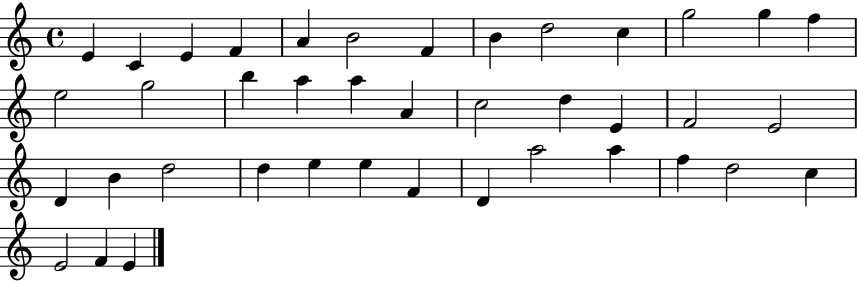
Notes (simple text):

E4/q C4/q E4/q F4/q A4/q B4/h F4/q B4/q D5/h C5/q G5/h G5/q F5/q E5/h G5/h B5/q A5/q A5/q A4/q C5/h D5/q E4/q F4/h E4/h D4/q B4/q D5/h D5/q E5/q E5/q F4/q D4/q A5/h A5/q F5/q D5/h C5/q E4/h F4/q E4/q